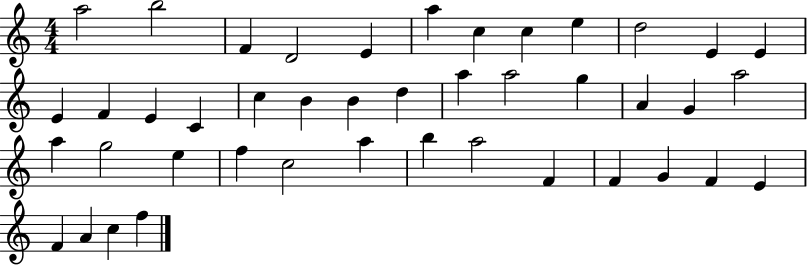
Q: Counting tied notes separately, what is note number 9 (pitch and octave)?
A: E5